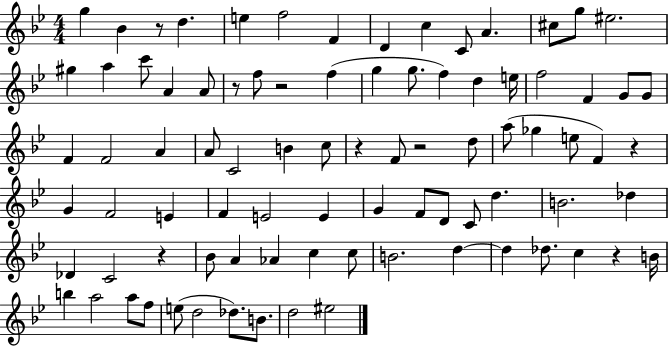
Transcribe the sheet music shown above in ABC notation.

X:1
T:
M:4/4
L:1/8
K:Bb
g2 B2 z d3 | =e2 f4 F2 | D2 c2 C A3 | ^c g ^e6 |
^g2 a2 c' A2 A | z f z4 (f2 | g2 g3/2 f2) d2 =e/2 | f4 F2 G G |
F2 F4 A2 | A C4 =B2 c | z2 F z4 d | (a _g2 =e F2) z2 |
G2 F4 =E2 | F2 =E4 =E2 | G2 F D C d3 | =B6 _d2 |
_D2 C4 z2 | B A2 _A2 c2 c | =B6 d2- | d2 _d3/2 c2 z2 =B/2 |
=b2 a4 a f | (=e d4 _d3/2) =B3/2 | d4 ^e4 |]